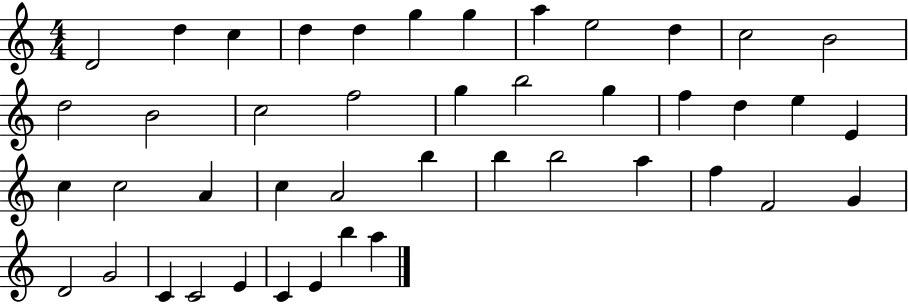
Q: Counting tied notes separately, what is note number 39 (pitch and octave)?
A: C4